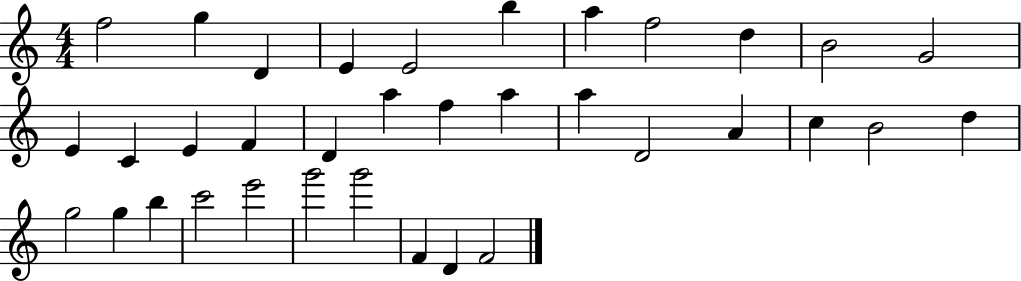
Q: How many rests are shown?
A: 0